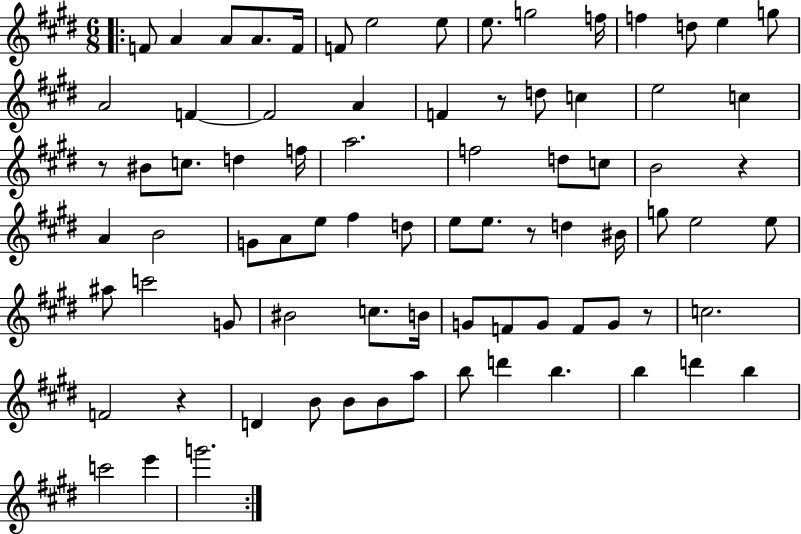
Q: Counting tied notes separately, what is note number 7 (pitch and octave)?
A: E5